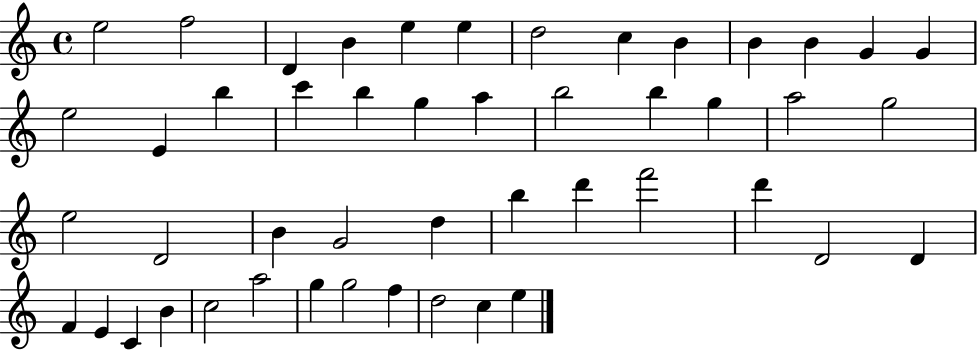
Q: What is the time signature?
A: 4/4